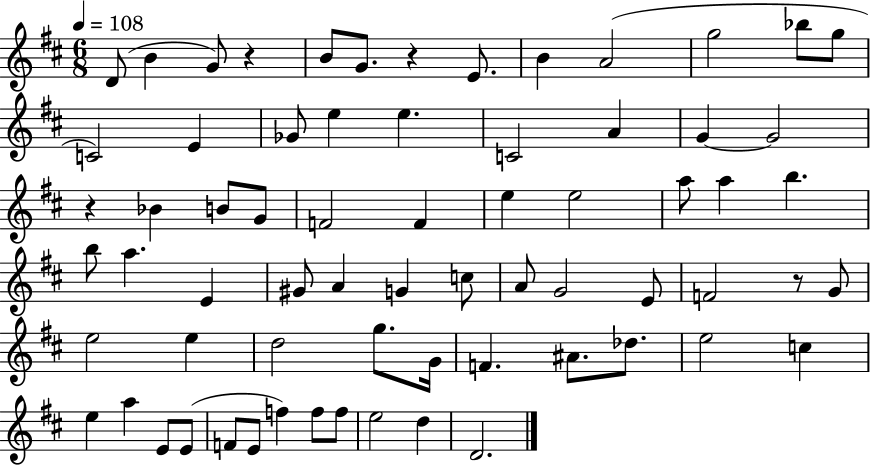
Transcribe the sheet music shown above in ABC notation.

X:1
T:
M:6/8
L:1/8
Q:1/4=108
K:D
(D B2 G) z2 | B G3/2 z2 E3/2 | B2 (A4 | g4 _b g |
=C4) E2 | _G e2 e3 | =C4 A2 | G2- G4 |
z2 _B2 =B G | =F4 =F2 | e2 e4 | a a2 b3 |
b a3 E2 | ^G A2 =G2 =c | A G4 E | =F4 z G |
e4 e2 | d4 g3/2 G/2 | =F3 ^A3/2 _d3/2 | e4 =c2 |
e2 a2 E (E | =F E =f2) =f =f | e4 d2 | D6 |]